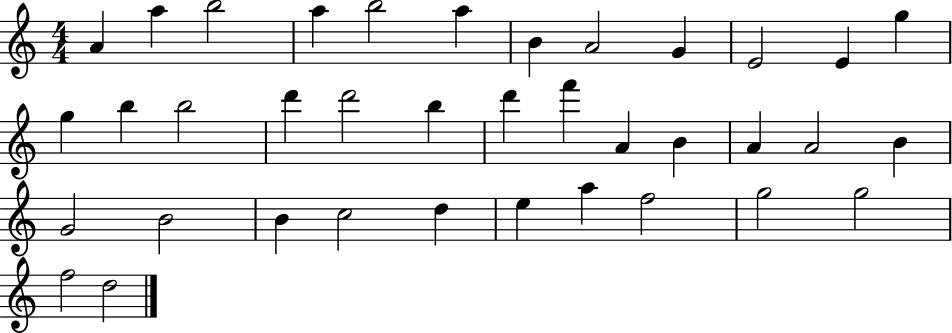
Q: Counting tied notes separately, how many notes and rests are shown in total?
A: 37